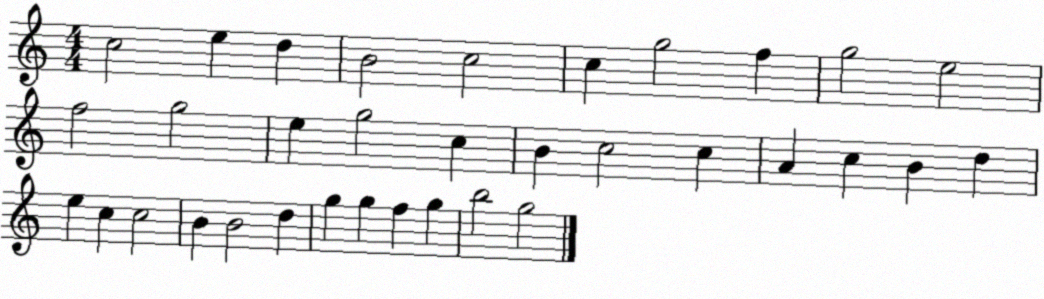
X:1
T:
M:4/4
L:1/8
K:C
c4 e2 d2 | B4 c4 | c2 g4 f2 | g4 e4 |
f4 g4 | e2 g4 c2 | B2 c4 c2 | A2 c2 B2 d2 |
e2 c2 c4 | B2 B4 d2 | g2 g2 f2 g2 | b4 g4 |]